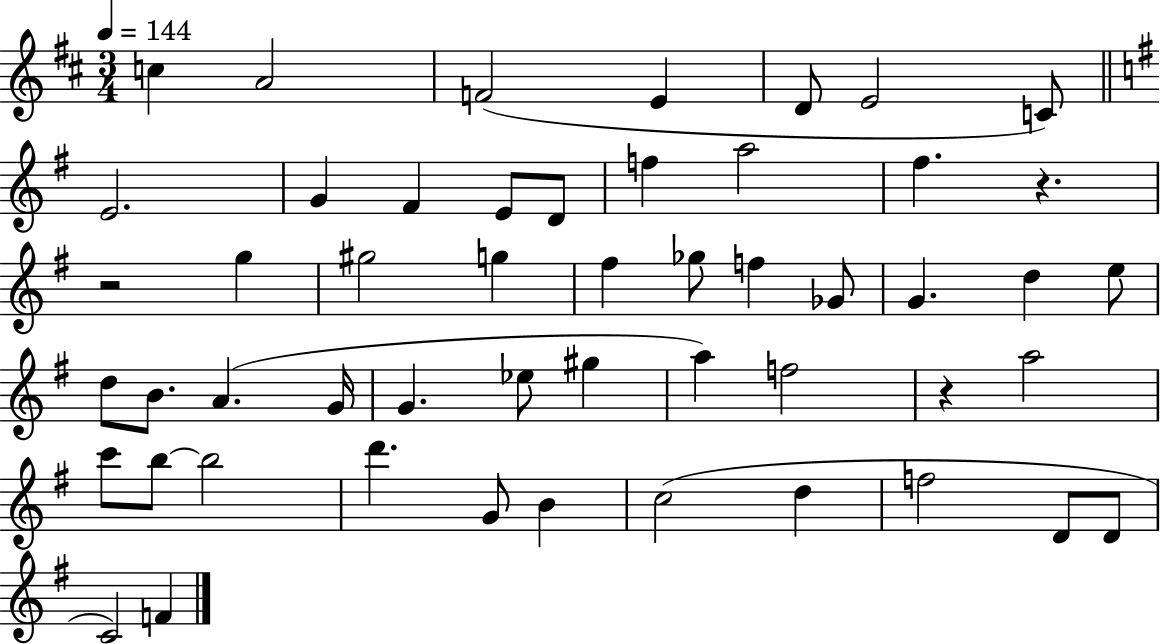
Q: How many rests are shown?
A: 3